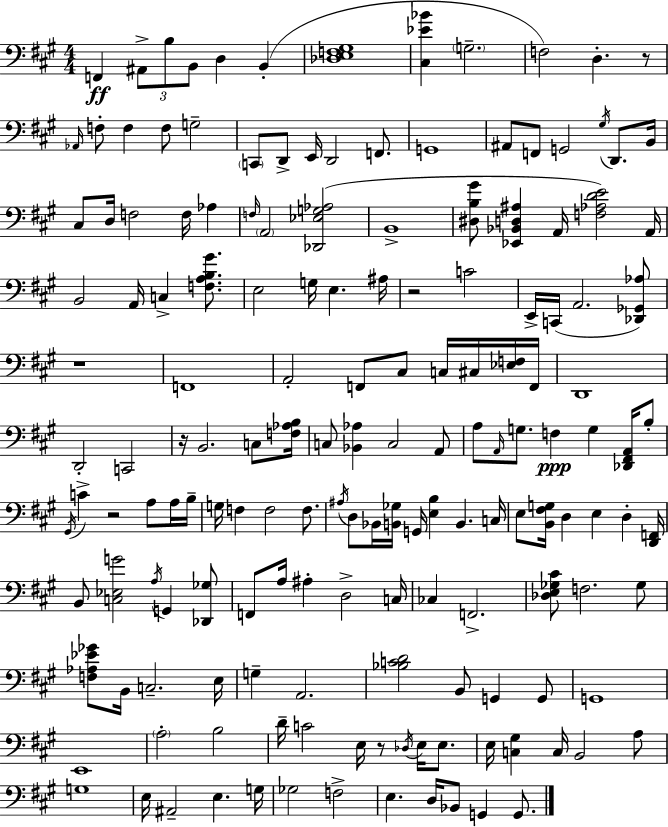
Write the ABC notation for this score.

X:1
T:
M:4/4
L:1/8
K:A clef=bass
!ff!=F,,2 (3!accent!^A,, B, B,, D,2 (.B,,2 | [_D,E,=F,G,]8 | [C,_E_B]2 !tenuto!=G,6 | =F,4) .D,3 z |
{_A,,/2} .=F, =F,2 =F, !tenuto!=G,4 | =C,, !accent!D,, E,,/2 D,,4 =F,,3/2 | =G,,8 | ^A,, =F,, =G,,4 {/^G,/2} D,,3/2 B,,/2 |
C, D,/2 =F,4 =F,/2 _A,2 | {=F,/2} A,,4 ([_D,,_E,=G,_A,]4 | !accent!B,,8 | [^D,B,G] [_E,,_B,,=D,^A,]2 =A,,/2 [=F,_A,=D=E]4) =A,,/2 |
B,,4 A,,/2 !accent!=C,2 [=F,A,B,G]3/2 | E,4 =G,/2 E,3 ^A,/2 | z4 =C4 | !accent!E,,/2 (=C,,/2 A,,6 [_D,,_G,,_A,]) |
z8 | =F,,8 | .A,,4 =F,, C, =C,/2 ^C,/2 [_E,=F,]/2 =F,,/2 | D,,8 |
.D,,4 =C,,4 | z/2 B,,6 =C, [=F,_A,B,]/2 | =C, [_B,,_A,]2 =C,4 =A,, | A, {A,,/2} =G,3/2 !ppp!=F,2 =G,2 [_D,,^F,,A,,]/2 .B, |
{/G,,/2} !accent!=C2 z4 A, A,/2 !tenuto!B,/2 | =G,/2 =F,2 =F,4 =F,3/2 | {/^A,/2} D, _B,,/2 [=B,,_G,]/2 =G,,/2 [E,=B,]2 =B,,3 =C,/2 | E, [B,,F,=G,]/2 D,2 E,2 .D,2 [D,,=F,,]/2 |
B,, [=C,_E,=G]4 {/A,/2} =G,,2 [_D,,_G,] | =F,, A,/2 .^A,2 !accent!D,4 =C,/2 | _C,2 !accent!=F,,6 | [_D,E,_G,C] =F,6 _G, |
[=F,_A,_E_G] B,,/2 !tenuto!=C,6 =E,/2 | !tenuto!=G,2 A,,6 | [_B,=CD]4 =B,, =G,,2 =G,, | =G,,8 |
E,,8 | .A,4 B,4 | !tenuto!D/2 =C4 E,/2 z {/_D,/2} E,/2 E,3/2 | E,/2 [=C,G,]2 =C,/2 B,,4 A, |
=G,8 | E,/2 !tenuto!^A,,4 E,3 =G,/2 | _G,4 !accent!=F,4 | E,3 D,/2 _B,, =G,,2 =G,,3/2 |]